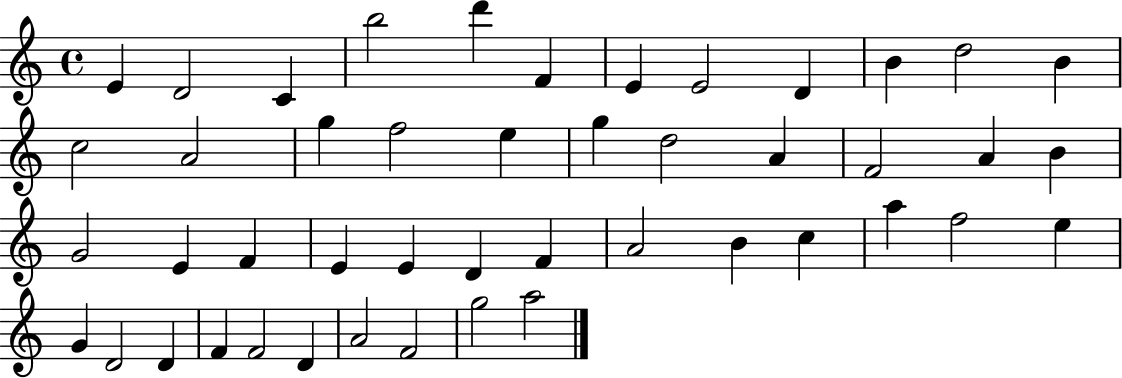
{
  \clef treble
  \time 4/4
  \defaultTimeSignature
  \key c \major
  e'4 d'2 c'4 | b''2 d'''4 f'4 | e'4 e'2 d'4 | b'4 d''2 b'4 | \break c''2 a'2 | g''4 f''2 e''4 | g''4 d''2 a'4 | f'2 a'4 b'4 | \break g'2 e'4 f'4 | e'4 e'4 d'4 f'4 | a'2 b'4 c''4 | a''4 f''2 e''4 | \break g'4 d'2 d'4 | f'4 f'2 d'4 | a'2 f'2 | g''2 a''2 | \break \bar "|."
}